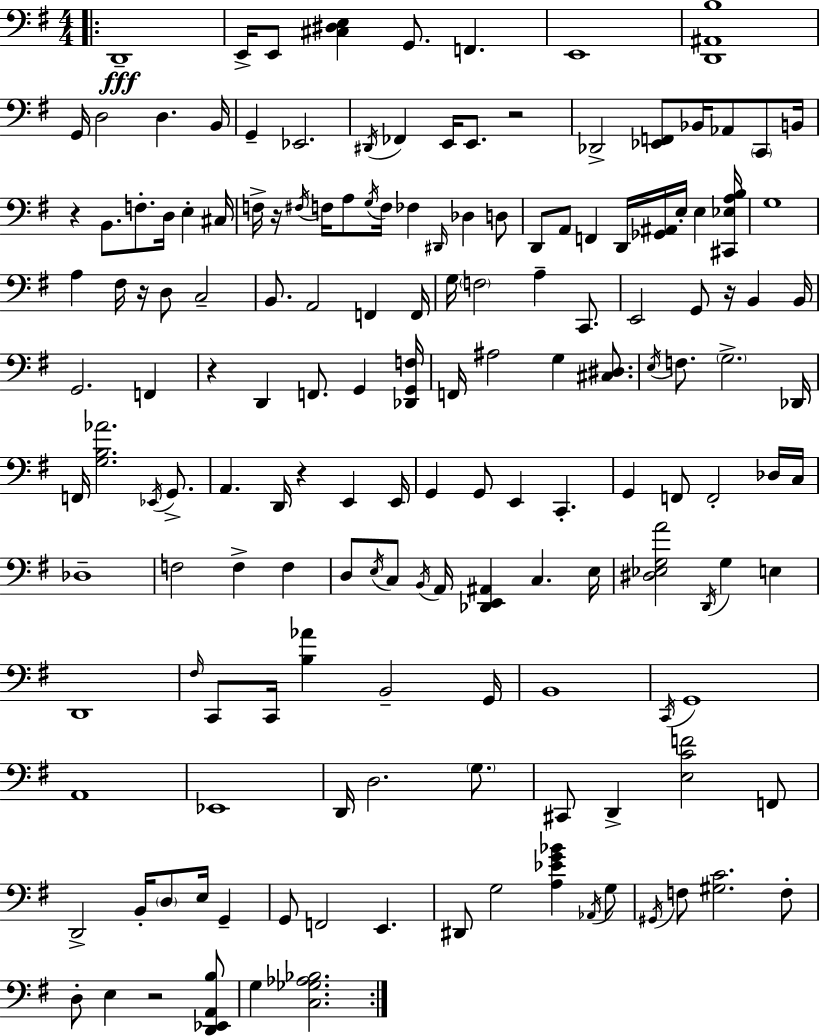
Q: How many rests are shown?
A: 8